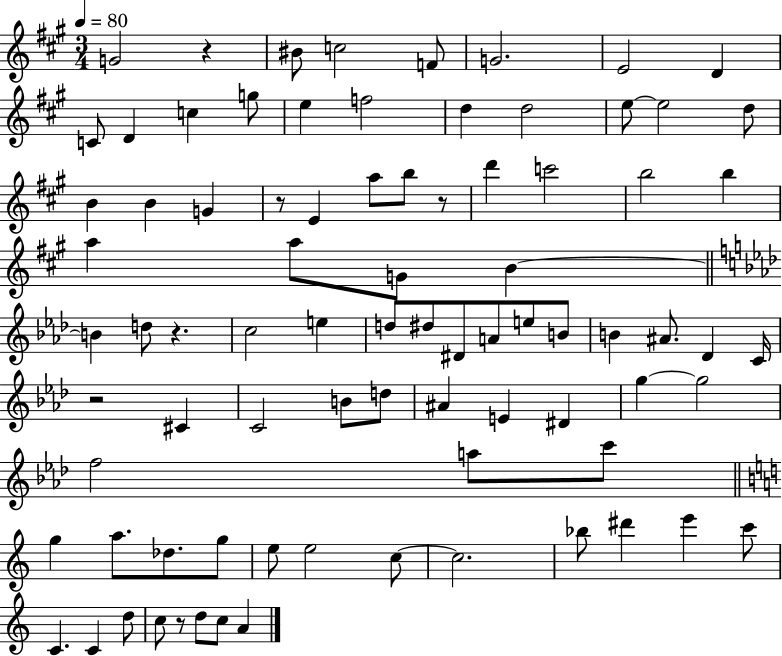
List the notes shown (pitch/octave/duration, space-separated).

G4/h R/q B#4/e C5/h F4/e G4/h. E4/h D4/q C4/e D4/q C5/q G5/e E5/q F5/h D5/q D5/h E5/e E5/h D5/e B4/q B4/q G4/q R/e E4/q A5/e B5/e R/e D6/q C6/h B5/h B5/q A5/q A5/e G4/e B4/q B4/q D5/e R/q. C5/h E5/q D5/e D#5/e D#4/e A4/e E5/e B4/e B4/q A#4/e. Db4/q C4/s R/h C#4/q C4/h B4/e D5/e A#4/q E4/q D#4/q G5/q G5/h F5/h A5/e C6/e G5/q A5/e. Db5/e. G5/e E5/e E5/h C5/e C5/h. Bb5/e D#6/q E6/q C6/e C4/q. C4/q D5/e C5/e R/e D5/e C5/e A4/q